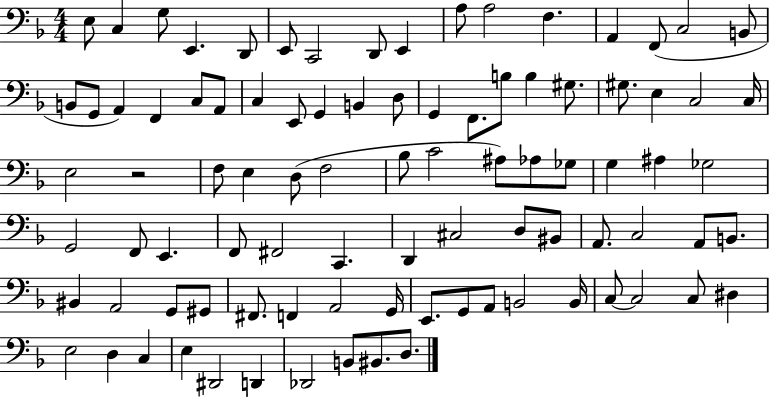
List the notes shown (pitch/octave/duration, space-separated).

E3/e C3/q G3/e E2/q. D2/e E2/e C2/h D2/e E2/q A3/e A3/h F3/q. A2/q F2/e C3/h B2/e B2/e G2/e A2/q F2/q C3/e A2/e C3/q E2/e G2/q B2/q D3/e G2/q F2/e. B3/e B3/q G#3/e. G#3/e. E3/q C3/h C3/s E3/h R/h F3/e E3/q D3/e F3/h Bb3/e C4/h A#3/e Ab3/e Gb3/e G3/q A#3/q Gb3/h G2/h F2/e E2/q. F2/e F#2/h C2/q. D2/q C#3/h D3/e B#2/e A2/e. C3/h A2/e B2/e. B#2/q A2/h G2/e G#2/e F#2/e. F2/q A2/h G2/s E2/e. G2/e A2/e B2/h B2/s C3/e C3/h C3/e D#3/q E3/h D3/q C3/q E3/q D#2/h D2/q Db2/h B2/e B#2/e. D3/e.